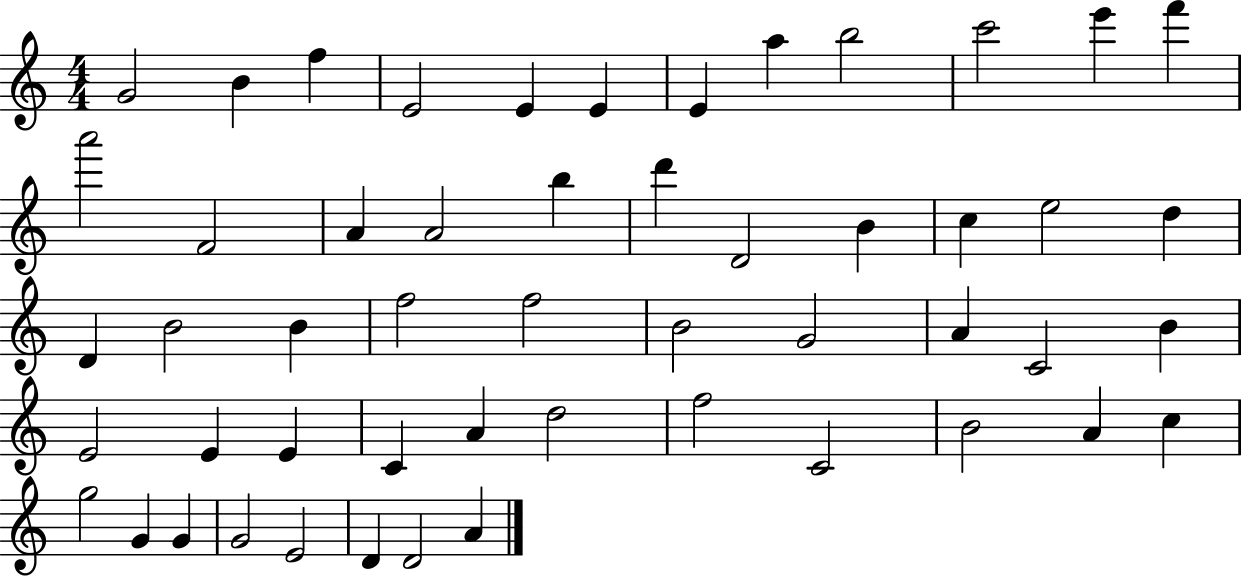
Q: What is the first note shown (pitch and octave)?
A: G4